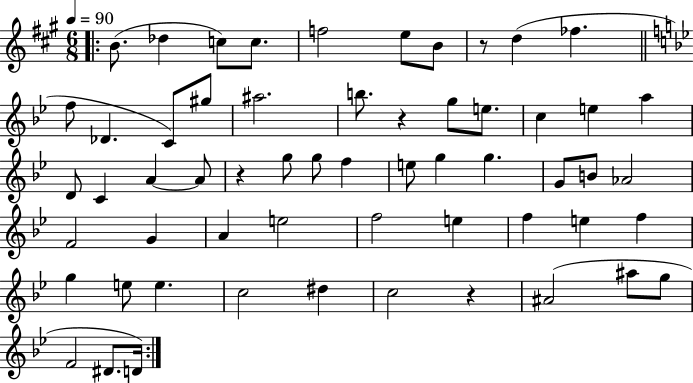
X:1
T:
M:6/8
L:1/8
Q:1/4=90
K:A
|: (B3/2 _d2 =c) =c3/2 | =f4 e B | z (d2 _f3 ||
K:Bb
f _D3 C) ^g | ^a6 | =b3/2 z2 g =e3/2 | c2 =e2 a2 |
D C2 A2- A | z2 g g f2 | =e g2 g3 | G =B _A4 |
F4 G2 | A2 =e4 | f4 =e2 | f2 =e2 f2 |
g2 =e =e3 | c4 ^d2 | c4 z2 | (^A4 ^a g |
F4 ^D3/2 =D/2) :|